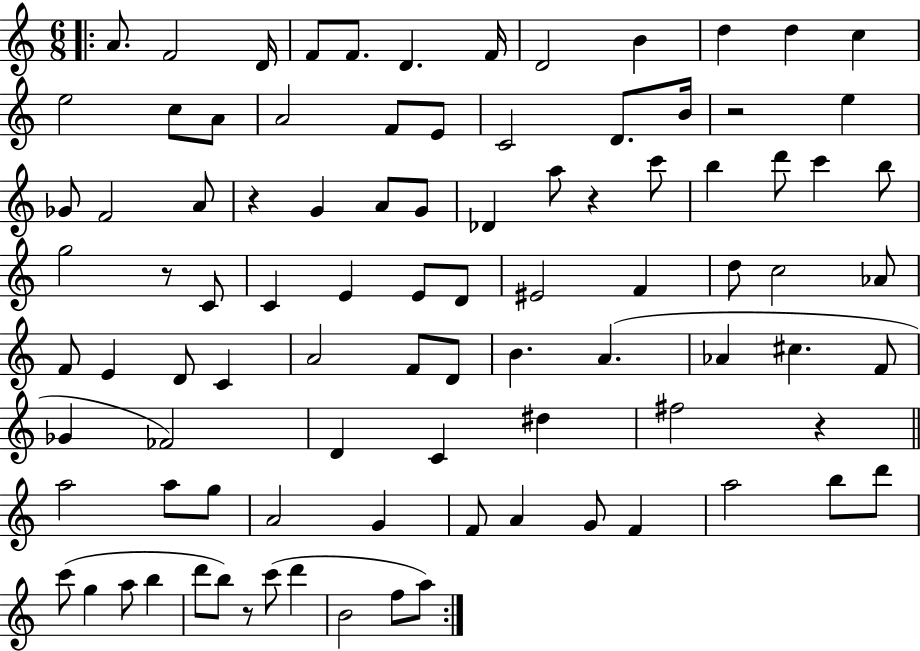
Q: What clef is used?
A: treble